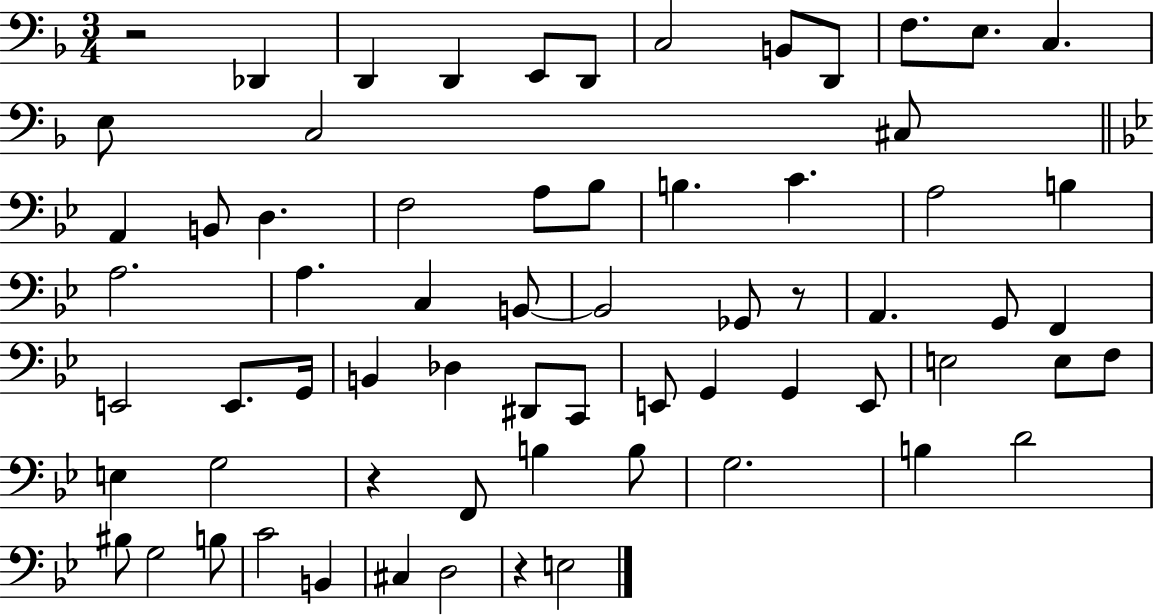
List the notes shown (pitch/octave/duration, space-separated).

R/h Db2/q D2/q D2/q E2/e D2/e C3/h B2/e D2/e F3/e. E3/e. C3/q. E3/e C3/h C#3/e A2/q B2/e D3/q. F3/h A3/e Bb3/e B3/q. C4/q. A3/h B3/q A3/h. A3/q. C3/q B2/e B2/h Gb2/e R/e A2/q. G2/e F2/q E2/h E2/e. G2/s B2/q Db3/q D#2/e C2/e E2/e G2/q G2/q E2/e E3/h E3/e F3/e E3/q G3/h R/q F2/e B3/q B3/e G3/h. B3/q D4/h B#3/e G3/h B3/e C4/h B2/q C#3/q D3/h R/q E3/h